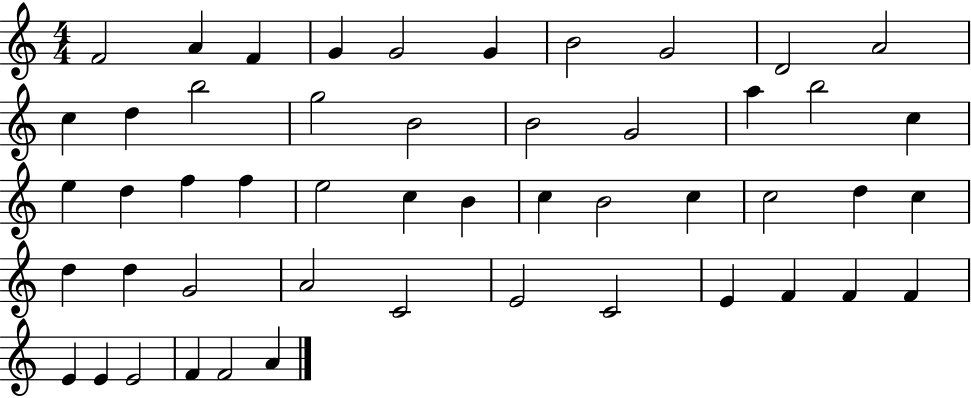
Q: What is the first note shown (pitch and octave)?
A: F4